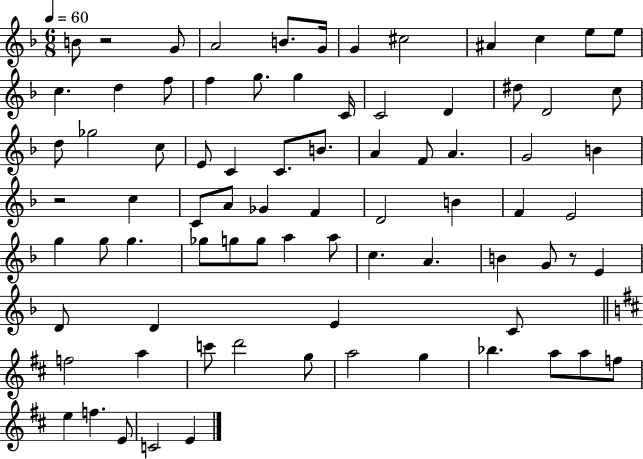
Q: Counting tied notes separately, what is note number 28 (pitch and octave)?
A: C4